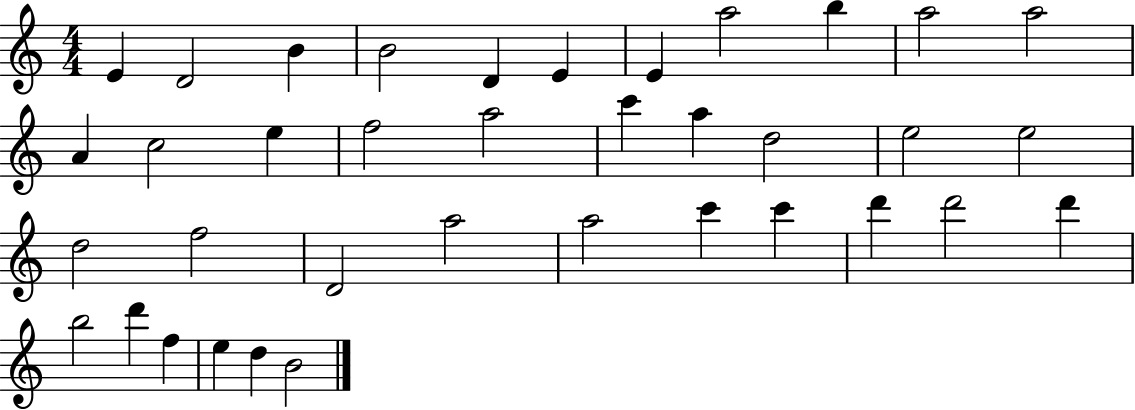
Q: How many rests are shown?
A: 0